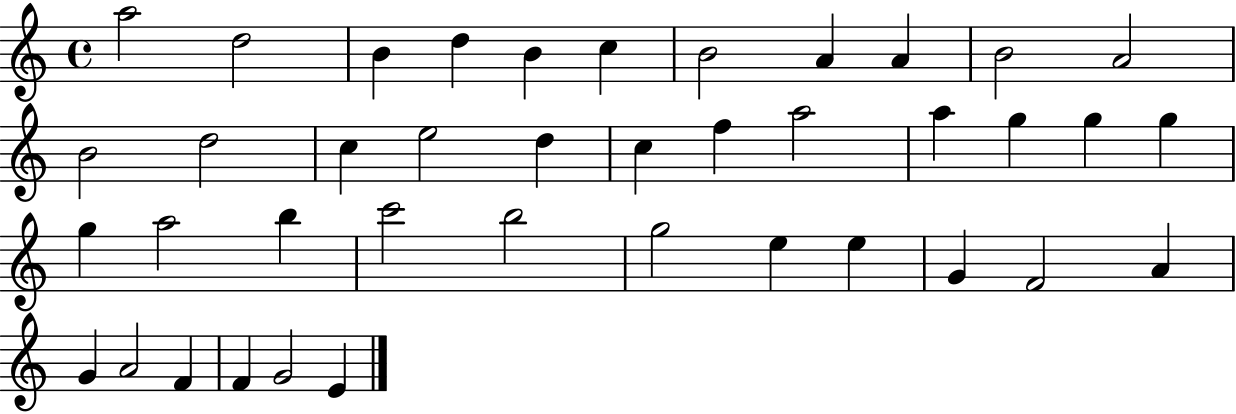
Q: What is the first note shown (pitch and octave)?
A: A5